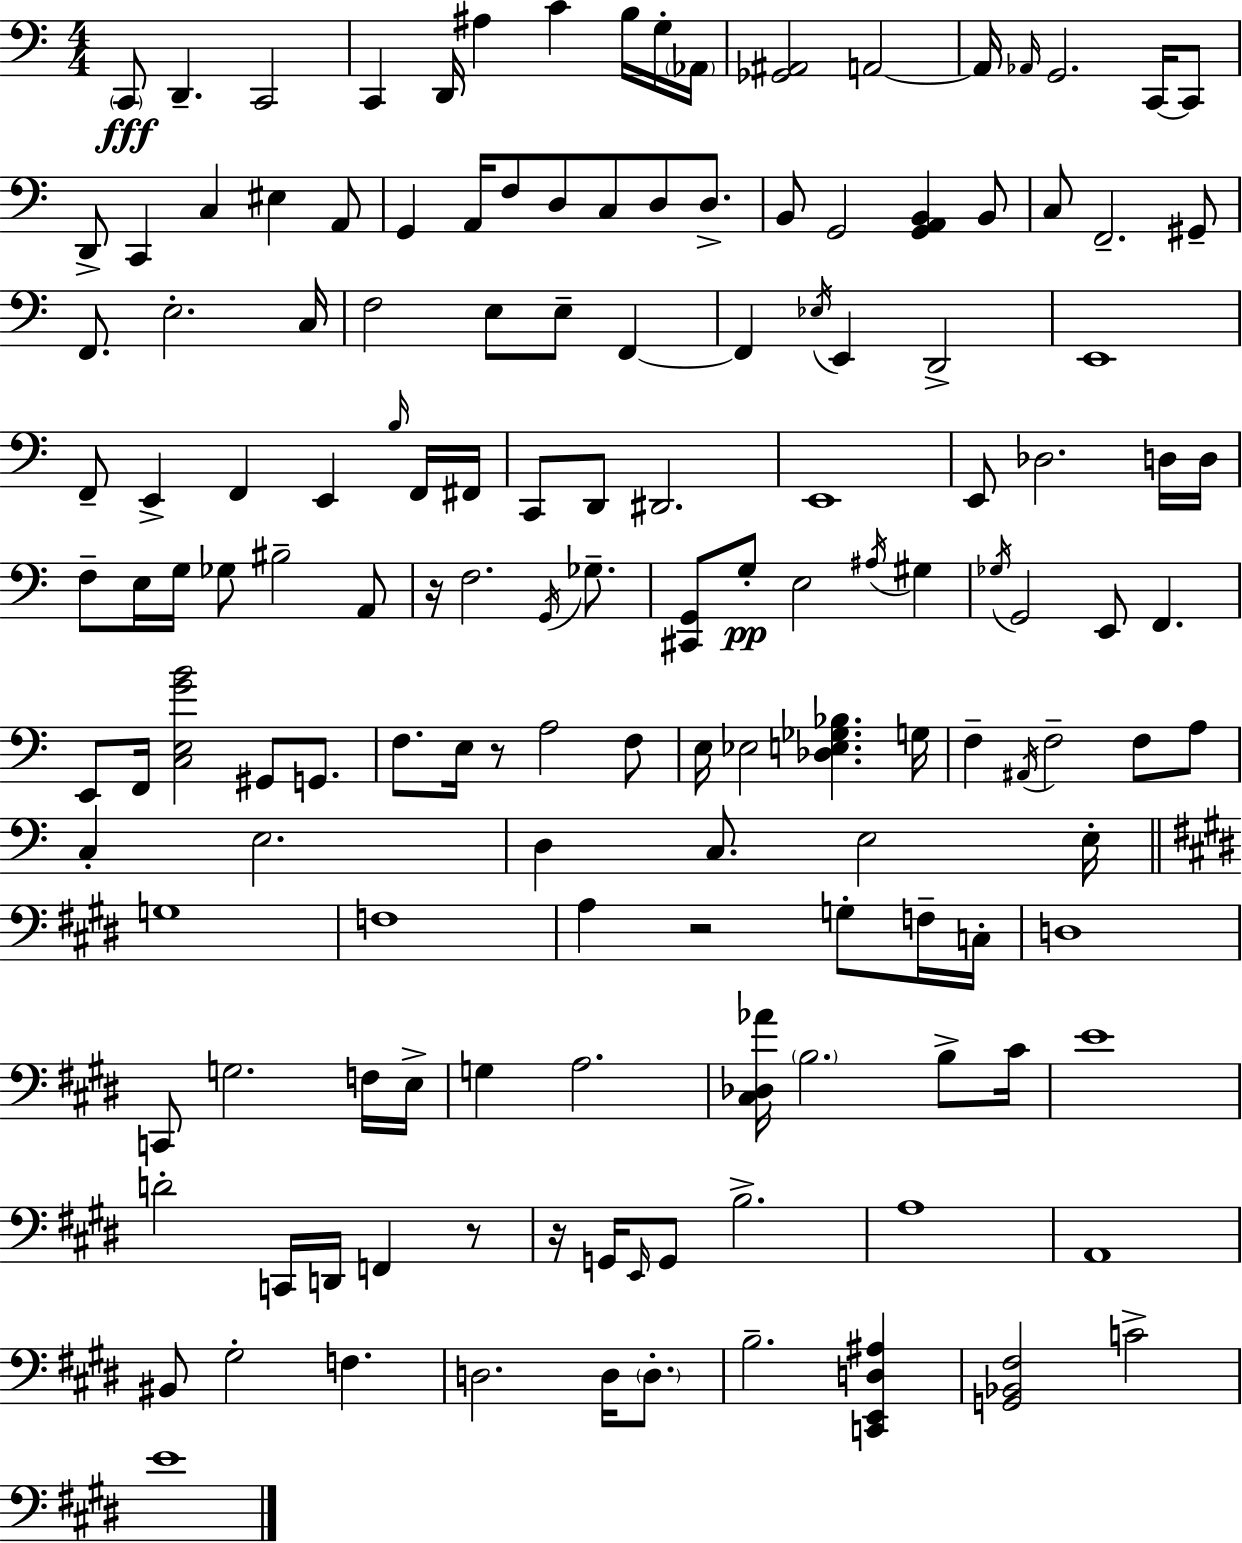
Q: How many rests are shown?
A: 5